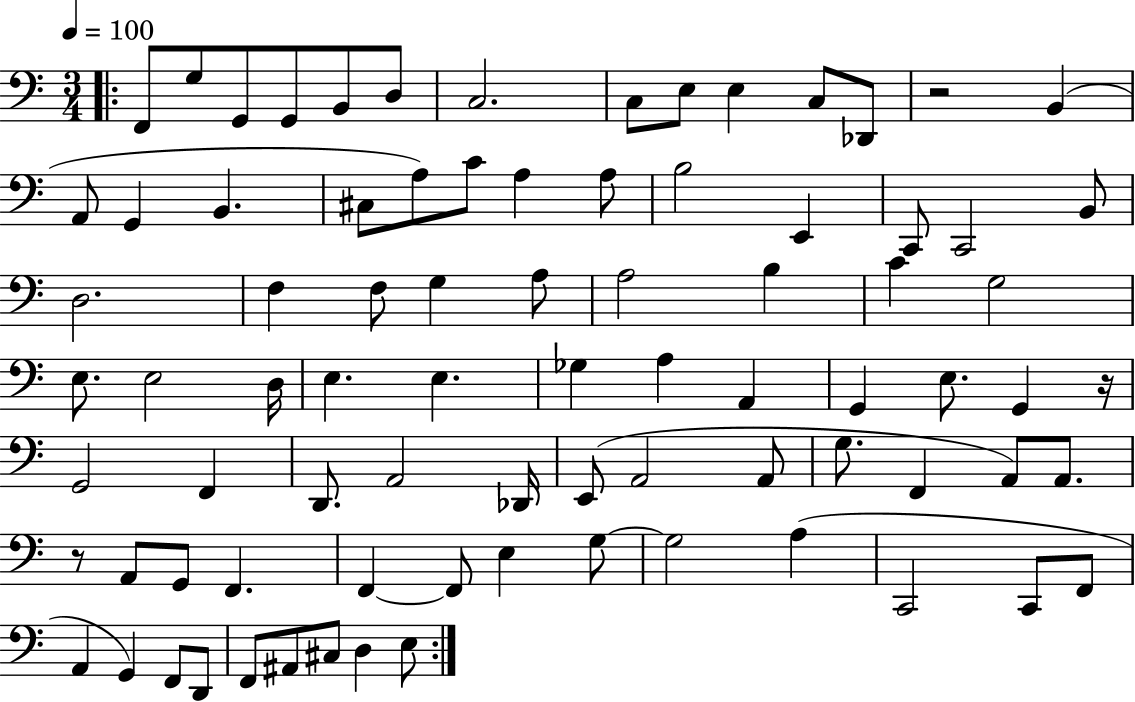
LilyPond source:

{
  \clef bass
  \numericTimeSignature
  \time 3/4
  \key c \major
  \tempo 4 = 100
  \repeat volta 2 { \bar ".|:" f,8 g8 g,8 g,8 b,8 d8 | c2. | c8 e8 e4 c8 des,8 | r2 b,4( | \break a,8 g,4 b,4. | cis8 a8) c'8 a4 a8 | b2 e,4 | c,8 c,2 b,8 | \break d2. | f4 f8 g4 a8 | a2 b4 | c'4 g2 | \break e8. e2 d16 | e4. e4. | ges4 a4 a,4 | g,4 e8. g,4 r16 | \break g,2 f,4 | d,8. a,2 des,16 | e,8( a,2 a,8 | g8. f,4 a,8) a,8. | \break r8 a,8 g,8 f,4. | f,4~ f,8 e4 g8~ | g2 a4( | c,2 c,8 f,8 | \break a,4 g,4) f,8 d,8 | f,8 ais,8 cis8 d4 e8 | }
}